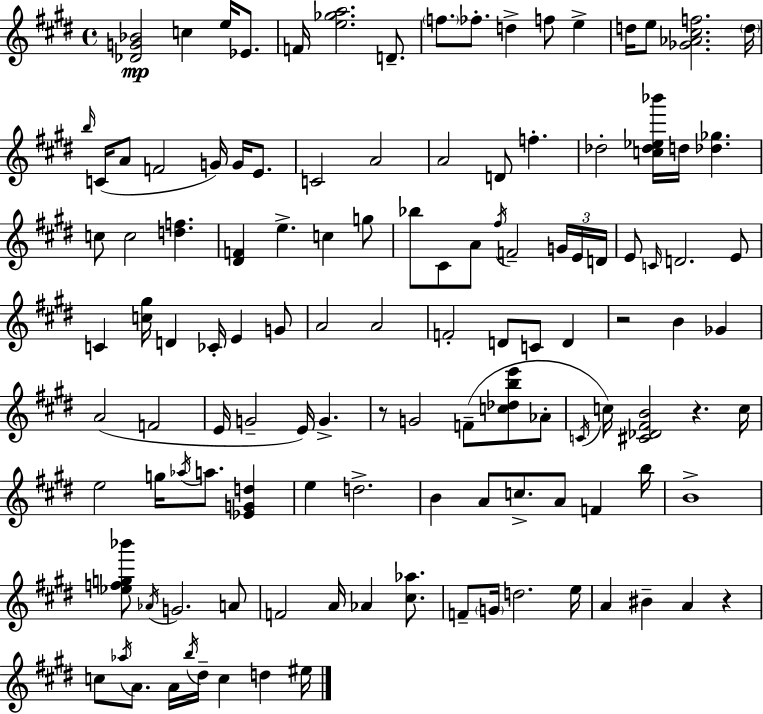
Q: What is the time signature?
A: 4/4